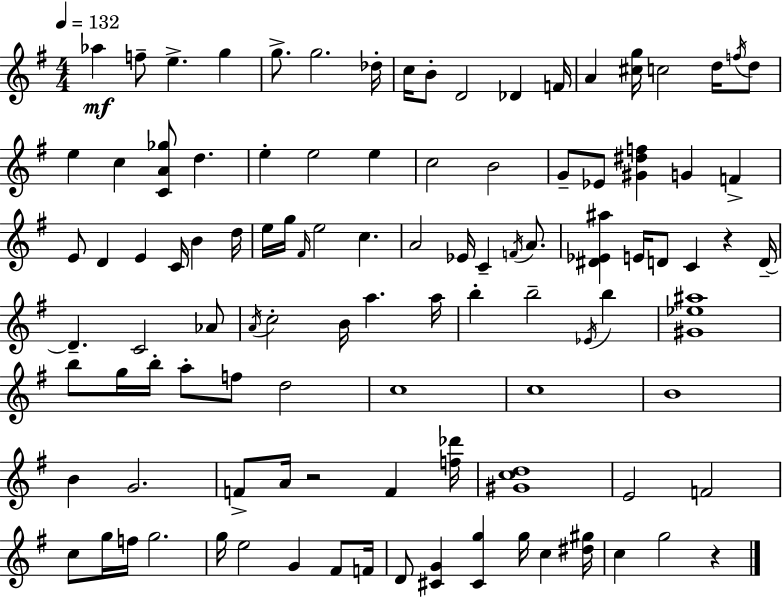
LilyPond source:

{
  \clef treble
  \numericTimeSignature
  \time 4/4
  \key g \major
  \tempo 4 = 132
  aes''4\mf f''8-- e''4.-> g''4 | g''8.-> g''2. des''16-. | c''16 b'8-. d'2 des'4 f'16 | a'4 <cis'' g''>16 c''2 d''16 \acciaccatura { f''16 } d''8 | \break e''4 c''4 <c' a' ges''>8 d''4. | e''4-. e''2 e''4 | c''2 b'2 | g'8-- ees'8 <gis' dis'' f''>4 g'4 f'4-> | \break e'8 d'4 e'4 c'16 b'4 d''16 | e''16 g''16 \grace { fis'16 } e''2 c''4. | a'2 ees'16 c'4-- \acciaccatura { f'16 } a'8. | <dis' ees' ais''>4 e'16 d'8 c'4 r4 d'16--~ | \break d'4.-- c'2 aes'8 | \acciaccatura { a'16 } c''2-. b'16 a''4. a''16 | b''4-. b''2-- \acciaccatura { ees'16 } b''4 | <gis' ees'' ais''>1 | \break b''8 g''16 b''16-. a''8-. f''8 d''2 | c''1 | c''1 | b'1 | \break b'4 g'2. | f'8-> a'16 r2 f'4 <f'' des'''>16 | <gis' c'' d''>1 | e'2 f'2 | \break c''8 g''16 f''16 g''2. | g''16 e''2 g'4 fis'8 f'16 | d'8 <cis' g'>4 <cis' g''>4 g''16 c''4 <dis'' gis''>16 | c''4 g''2 r4 | \break \bar "|."
}